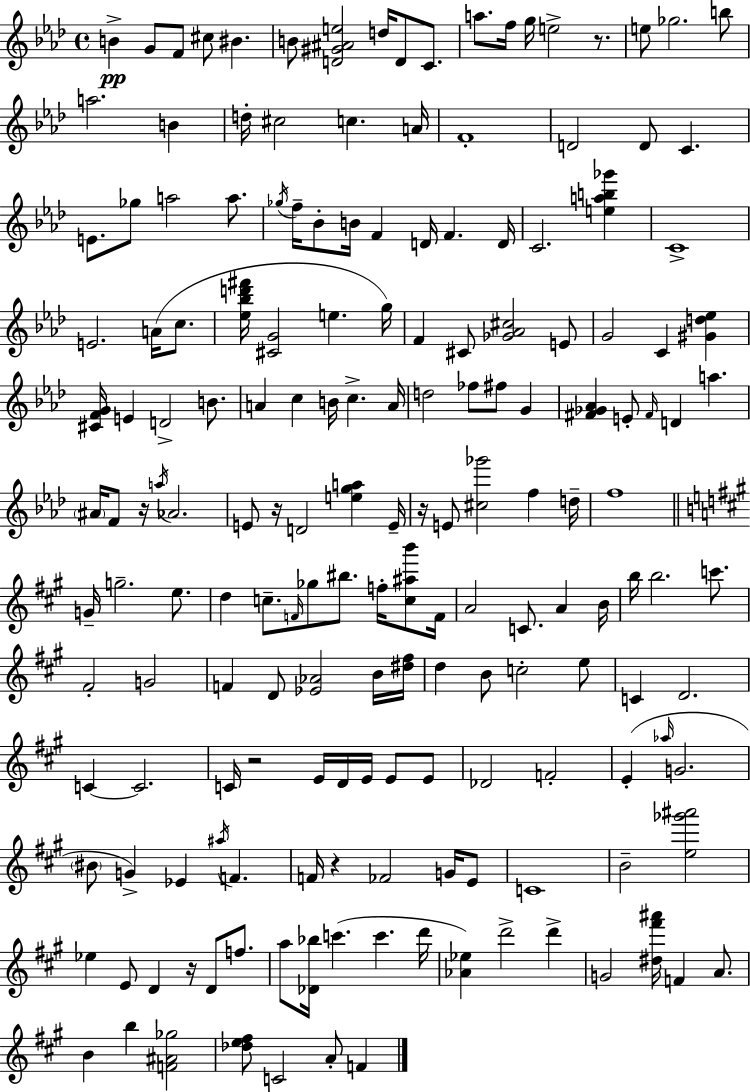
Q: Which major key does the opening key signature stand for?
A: Ab major